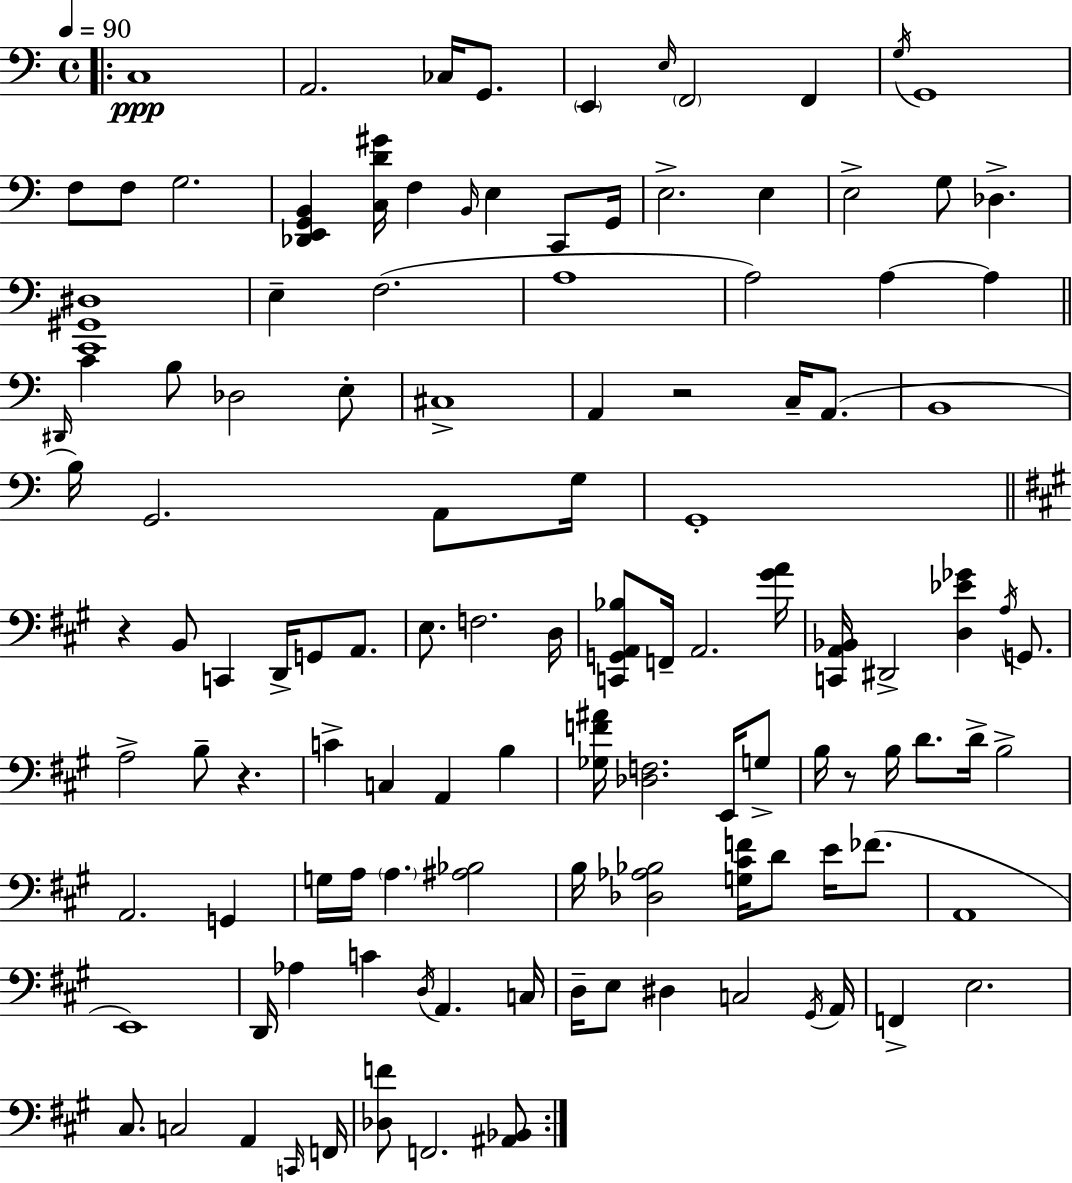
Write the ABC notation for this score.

X:1
T:
M:C
L:1/8
Q:1/4=90
K:Am clef=bass
|: !ppp!C,8 | A,,6 _C,/2 G,,3/2 | E,,2 {E,/2} F,,4 F,,2 | {/G,/2} G,,8 |
F, F, G,6 | [_D,,E,,G,,B,,]2 [C,=D^G]/2 F,2 {B,,/2} E,2 C,, =G,,/2 | !accent!E,6 E,2 | !accent!E,4 G, !accent!_D,3 |
[C,,^G,,^D,]8 | !tenuto!E,2 (F,6 | A,8 | A,4) A,2- A,2 ||
K:C clef=bass
{^D,,/2} C2 B, _D,4 .E, | !accent!^C,8 | A,,2 z4 !tenuto!C,/2 (A,,3/2 | B,,8 |
B,/2) G,,6 A,, G,/2 | .G,,8 ||
K:A clef=bass
z2 B,, =C,,2 !accent!D,,/2 =G,, A,,3/2 | E,3/2 =F,6 D,/2 | [=C,,=G,,A,,_B,] !tenuto!=F,,/2 A,,6 [^GA]/2 | [=C,,A,,_B,,]/2 !accent!^D,,4 [=D,_E_G]2 {/A,/2} =G,,3/2 |
!accent!A,4 !tenuto!B, z3 | !accent!=C2 =C,2 A,,2 B,2 | [_G,=F^A]/2 [_D,=F,]6 E,,/2 !accent!=G, | B,/2 z B,/2 D3/2 !accent!D/2 !accent!B,4 |
A,,6 =G,,2 | =G,/2 A,/2 A,3 [^A,_B,]4 | B,/2 [_D,_A,_B,]4 [=G,C=F]/2 =D E/2 (_F3/2 | A,,8 |
E,,8) | D,,/2 _A,2 =C2 {/D,/2} =A,,3 =C,/2 | !tenuto!D,/2 E, ^D,2 =C,4 {/G,,/2} A,,/2 | !accent!=F,,2 E,6 |
C,3/2 =C,4 A,,2 {=C,,/2} =F,,/2 | [_D,=F] =F,,6 [^A,,_B,,] :|